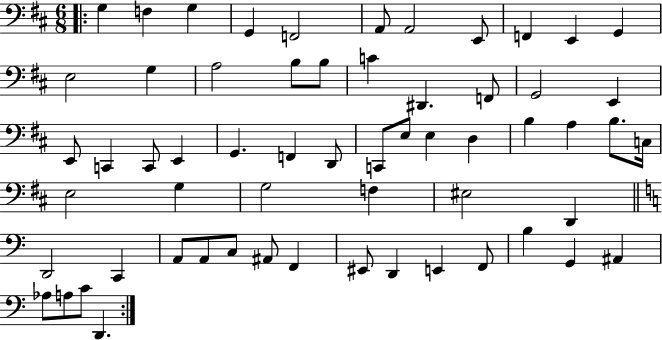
G3/q F3/q G3/q G2/q F2/h A2/e A2/h E2/e F2/q E2/q G2/q E3/h G3/q A3/h B3/e B3/e C4/q D#2/q. F2/e G2/h E2/q E2/e C2/q C2/e E2/q G2/q. F2/q D2/e C2/e E3/e E3/q D3/q B3/q A3/q B3/e. C3/s E3/h G3/q G3/h F3/q E#3/h D2/q D2/h C2/q A2/e A2/e C3/e A#2/e F2/q E#2/e D2/q E2/q F2/e B3/q G2/q A#2/q Ab3/e A3/e C4/e D2/q.